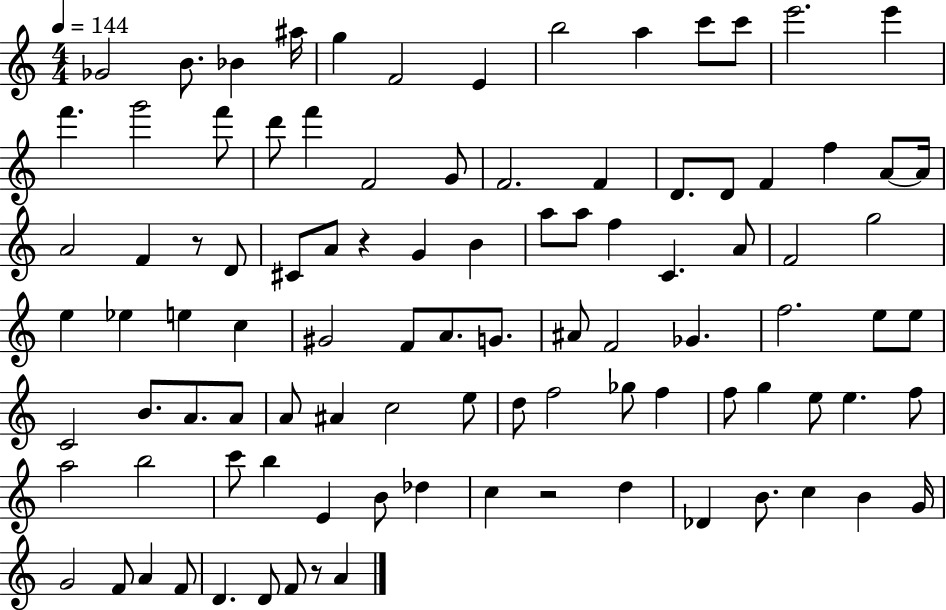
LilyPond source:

{
  \clef treble
  \numericTimeSignature
  \time 4/4
  \key c \major
  \tempo 4 = 144
  ges'2 b'8. bes'4 ais''16 | g''4 f'2 e'4 | b''2 a''4 c'''8 c'''8 | e'''2. e'''4 | \break f'''4. g'''2 f'''8 | d'''8 f'''4 f'2 g'8 | f'2. f'4 | d'8. d'8 f'4 f''4 a'8~ a'16 | \break a'2 f'4 r8 d'8 | cis'8 a'8 r4 g'4 b'4 | a''8 a''8 f''4 c'4. a'8 | f'2 g''2 | \break e''4 ees''4 e''4 c''4 | gis'2 f'8 a'8. g'8. | ais'8 f'2 ges'4. | f''2. e''8 e''8 | \break c'2 b'8. a'8. a'8 | a'8 ais'4 c''2 e''8 | d''8 f''2 ges''8 f''4 | f''8 g''4 e''8 e''4. f''8 | \break a''2 b''2 | c'''8 b''4 e'4 b'8 des''4 | c''4 r2 d''4 | des'4 b'8. c''4 b'4 g'16 | \break g'2 f'8 a'4 f'8 | d'4. d'8 f'8 r8 a'4 | \bar "|."
}